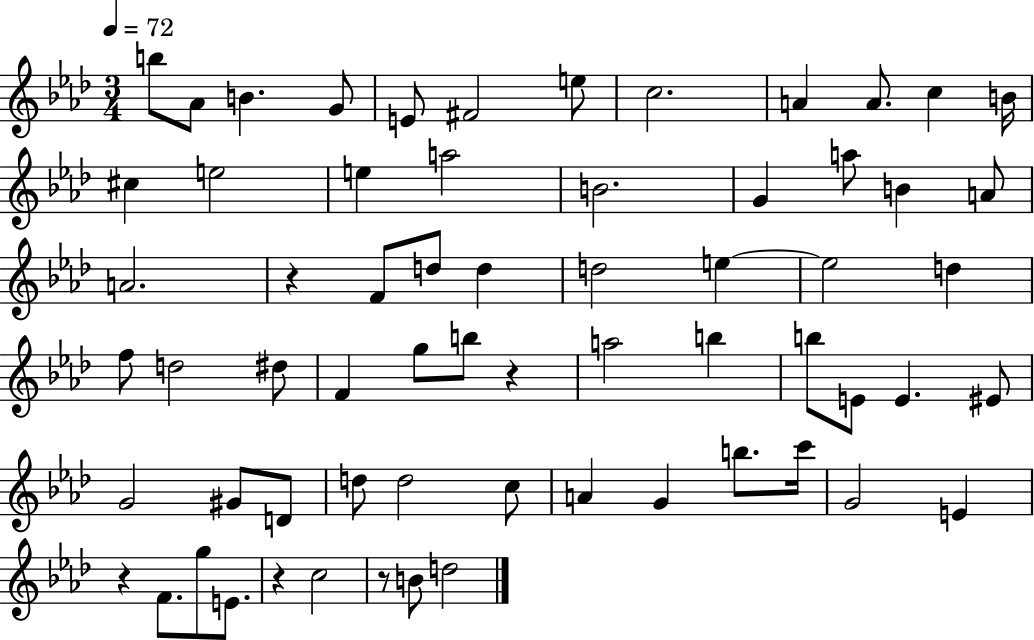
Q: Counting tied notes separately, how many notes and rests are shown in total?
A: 64